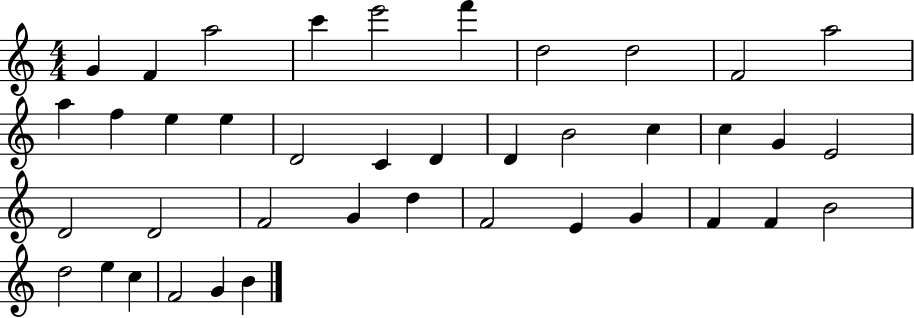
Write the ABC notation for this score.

X:1
T:
M:4/4
L:1/8
K:C
G2 F2 a4 | c'2 e'4 f'2 | d4 d4 | F4 a4 |
a2 f2 e2 e2 | D4 C2 D2 | D2 B4 c2 | c2 G2 E4 |
D4 D4 | F4 G2 d2 | F4 E2 G2 | F2 F2 B4 |
d4 e2 c2 | F4 G2 B2 |]